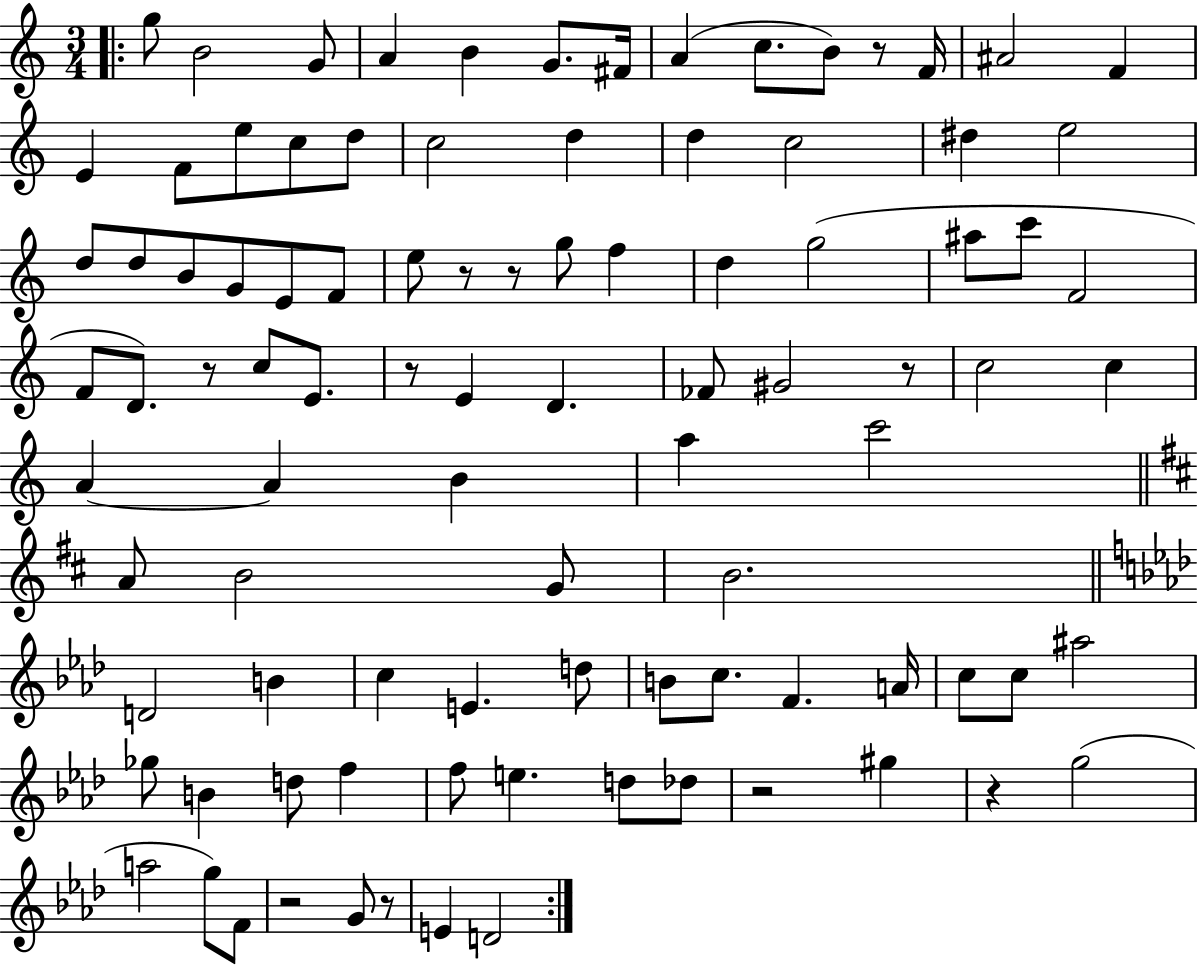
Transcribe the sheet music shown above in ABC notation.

X:1
T:
M:3/4
L:1/8
K:C
|: g B4 G | A2 B2 G3/2 ^F/2 | (A2 c3/2 B) z F/2 | ^A4 F2 |
E2 F e c d | c4 d2 | d2 c4 | ^d2 e4 |
d d B G E F | e z z g f2 | d2 (g4 | ^a c' F4 |
F D3/2) z c E3/2 | z E2 D3 | _F ^G4 z | c4 c2 |
A2- A2 B2 | a2 c'4 ||
K:D
A B4 G | B6 ||
K:Fm
=D4 =B2 | c2 =E3 =d | =B c3/2 F3 =A/2 | c c ^a4 |
_g =B2 =d f2 | f =e3 =d _d | z4 ^g2 | z2 (g4 |
=a4 g) F | z4 G z | =E2 =D4 :|